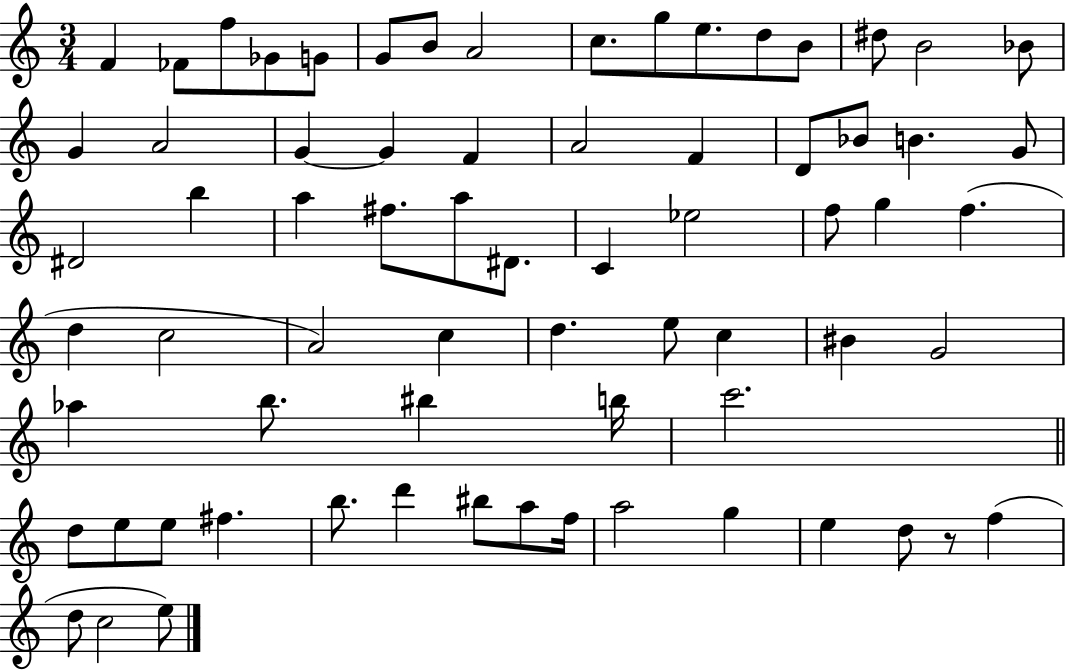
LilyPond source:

{
  \clef treble
  \numericTimeSignature
  \time 3/4
  \key c \major
  f'4 fes'8 f''8 ges'8 g'8 | g'8 b'8 a'2 | c''8. g''8 e''8. d''8 b'8 | dis''8 b'2 bes'8 | \break g'4 a'2 | g'4~ g'4 f'4 | a'2 f'4 | d'8 bes'8 b'4. g'8 | \break dis'2 b''4 | a''4 fis''8. a''8 dis'8. | c'4 ees''2 | f''8 g''4 f''4.( | \break d''4 c''2 | a'2) c''4 | d''4. e''8 c''4 | bis'4 g'2 | \break aes''4 b''8. bis''4 b''16 | c'''2. | \bar "||" \break \key a \minor d''8 e''8 e''8 fis''4. | b''8. d'''4 bis''8 a''8 f''16 | a''2 g''4 | e''4 d''8 r8 f''4( | \break d''8 c''2 e''8) | \bar "|."
}